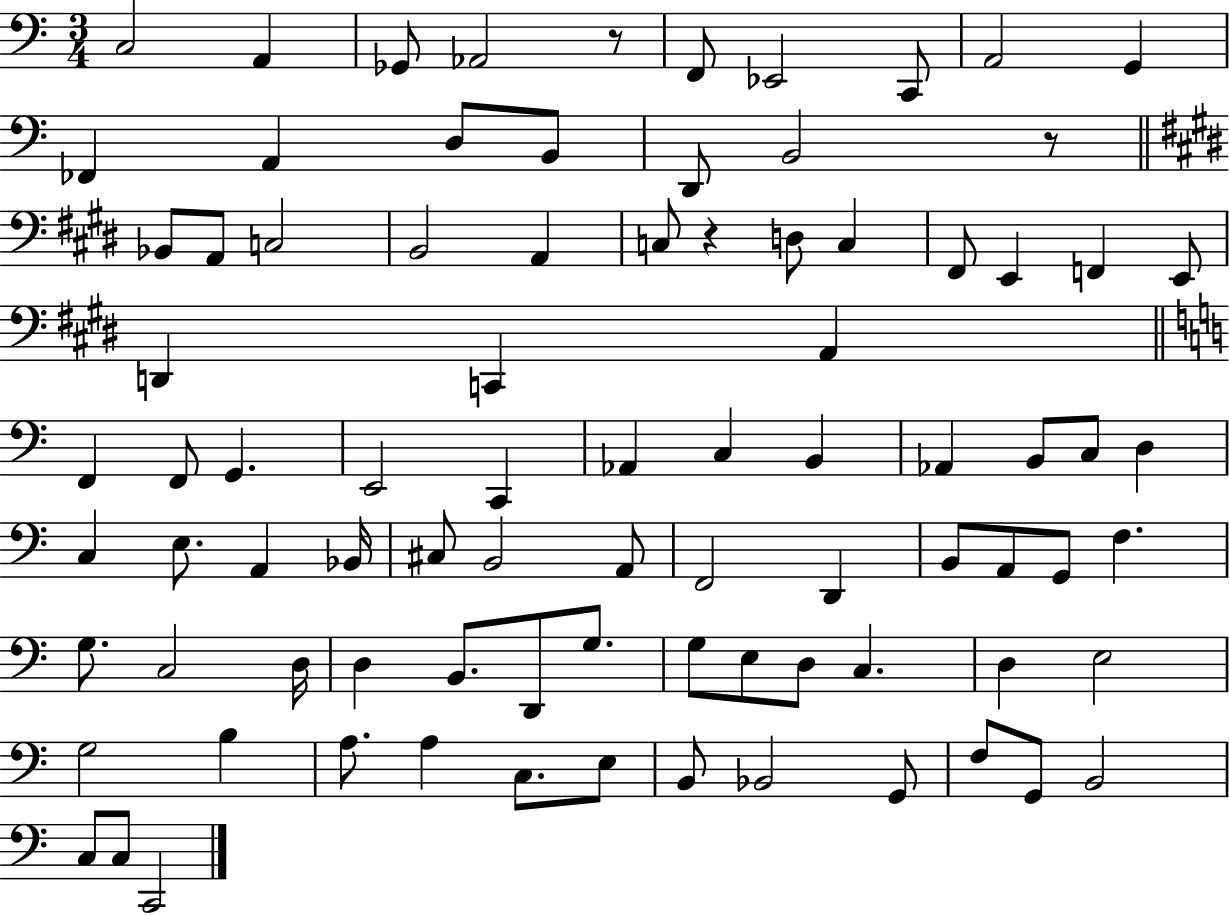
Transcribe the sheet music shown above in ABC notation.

X:1
T:
M:3/4
L:1/8
K:C clef=bass
C,4 A,,2 | _G,, _A,,4 z | F,, _E,,4 C,, | A,,4 G,,2 |
_F,,2 A,,2 D, B,, | D,, B,,4 z ||
K:E clef=bass
_B,, A,, =C,4 | B,,4 A,,2 | =C, z2 =D, =C,2 | F,, E,,2 =F,,2 E,, |
=D,,2 =C,,2 A,,2 ||
K:Am clef=bass
F,,2 F,, G,,3 | E,,4 C,,2 | _A,,2 C,2 B,,2 | _A,,2 B,, C, D,2 |
C,2 E,3/2 A,,2 _B,,/2 | ^C, B,,4 A,, | F,,4 D,,2 | B,, A,, G,, F,3 |
G,3/2 C,4 D,/2 | D,2 B,,3/2 D,, G,3/2 | G, E, D, C,3 | D,2 E,4 |
G,4 B,2 | A,3/2 A,2 C,3/2 E, | B,, _B,,4 G,, | F, G,, B,,4 |
C, C, C,,4 |]